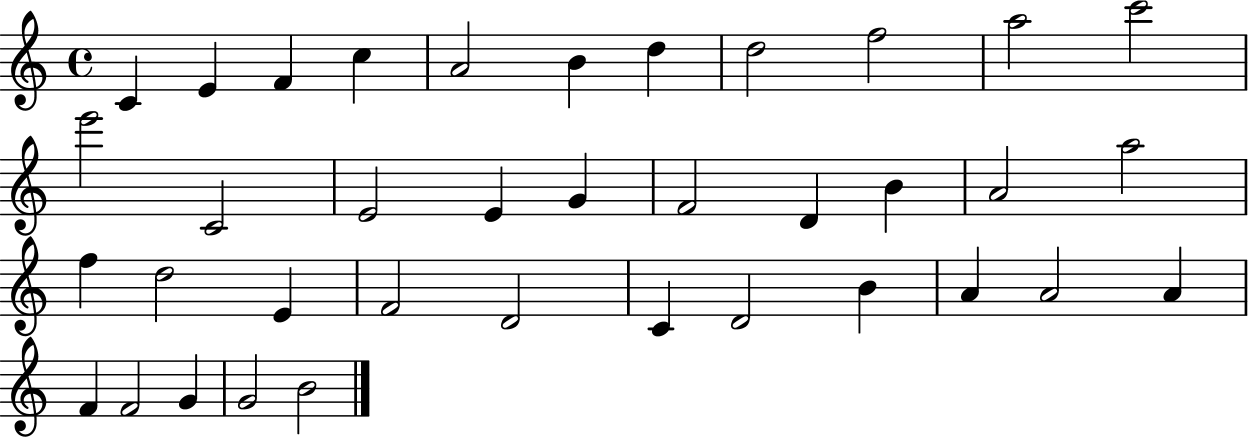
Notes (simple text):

C4/q E4/q F4/q C5/q A4/h B4/q D5/q D5/h F5/h A5/h C6/h E6/h C4/h E4/h E4/q G4/q F4/h D4/q B4/q A4/h A5/h F5/q D5/h E4/q F4/h D4/h C4/q D4/h B4/q A4/q A4/h A4/q F4/q F4/h G4/q G4/h B4/h